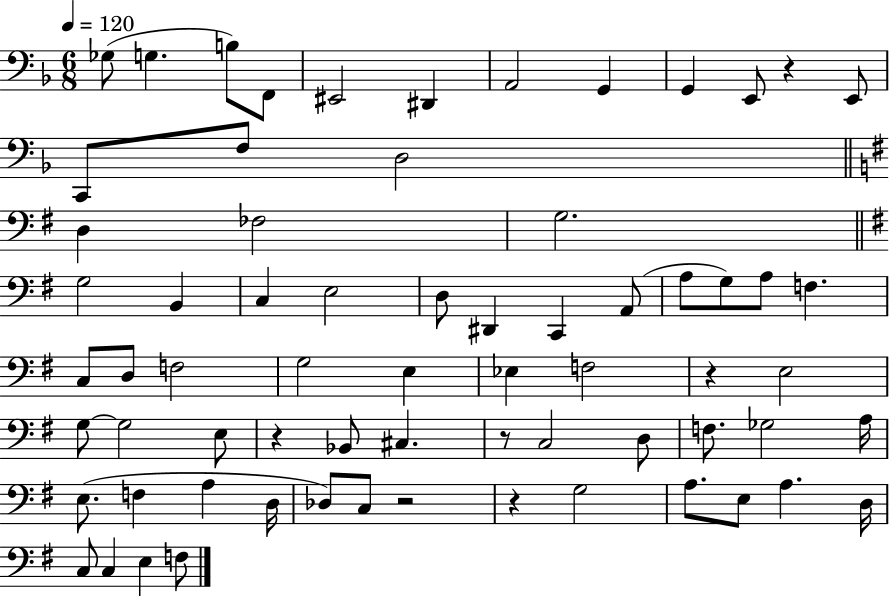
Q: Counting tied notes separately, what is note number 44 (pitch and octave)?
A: D3